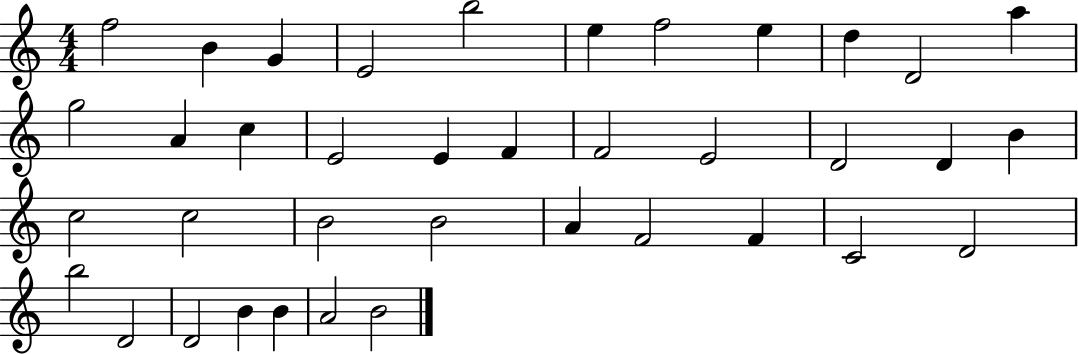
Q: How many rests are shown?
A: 0